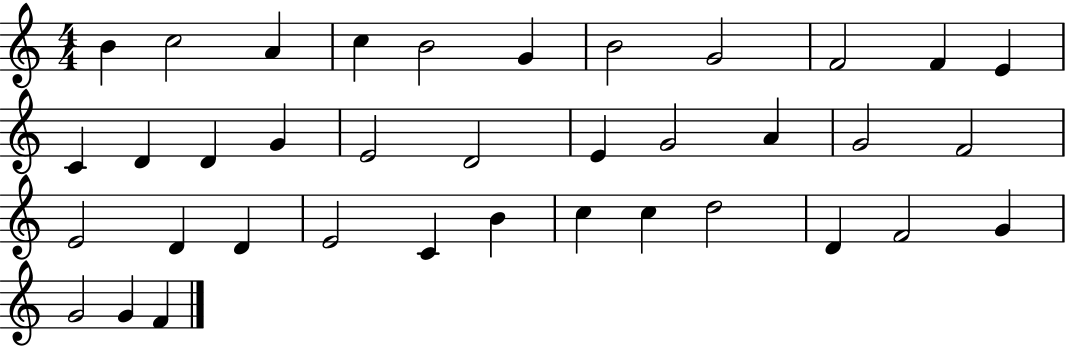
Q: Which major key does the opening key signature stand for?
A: C major